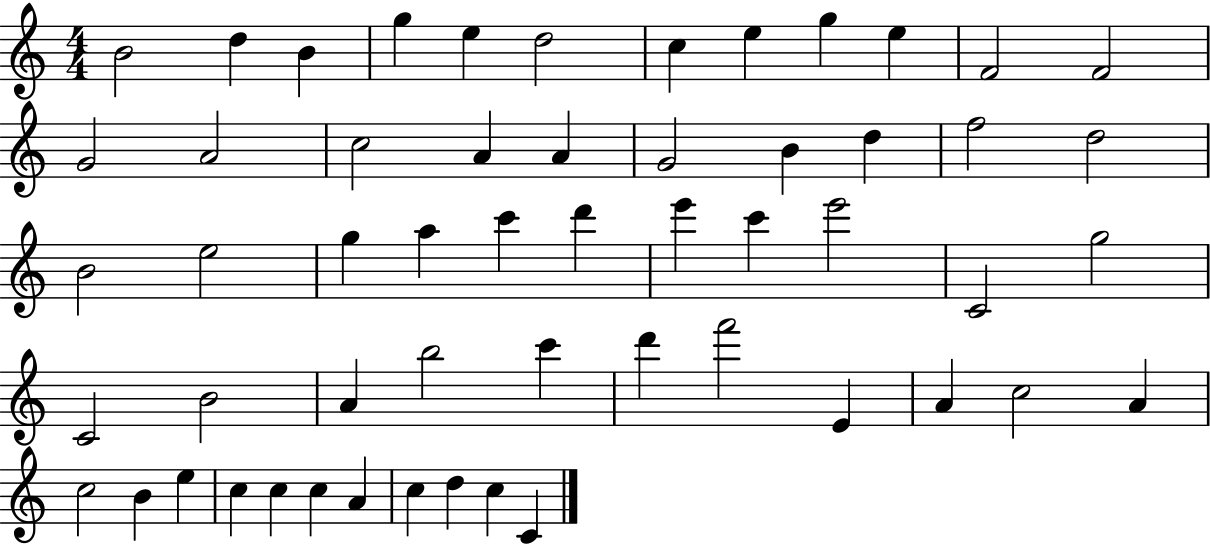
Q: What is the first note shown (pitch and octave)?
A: B4